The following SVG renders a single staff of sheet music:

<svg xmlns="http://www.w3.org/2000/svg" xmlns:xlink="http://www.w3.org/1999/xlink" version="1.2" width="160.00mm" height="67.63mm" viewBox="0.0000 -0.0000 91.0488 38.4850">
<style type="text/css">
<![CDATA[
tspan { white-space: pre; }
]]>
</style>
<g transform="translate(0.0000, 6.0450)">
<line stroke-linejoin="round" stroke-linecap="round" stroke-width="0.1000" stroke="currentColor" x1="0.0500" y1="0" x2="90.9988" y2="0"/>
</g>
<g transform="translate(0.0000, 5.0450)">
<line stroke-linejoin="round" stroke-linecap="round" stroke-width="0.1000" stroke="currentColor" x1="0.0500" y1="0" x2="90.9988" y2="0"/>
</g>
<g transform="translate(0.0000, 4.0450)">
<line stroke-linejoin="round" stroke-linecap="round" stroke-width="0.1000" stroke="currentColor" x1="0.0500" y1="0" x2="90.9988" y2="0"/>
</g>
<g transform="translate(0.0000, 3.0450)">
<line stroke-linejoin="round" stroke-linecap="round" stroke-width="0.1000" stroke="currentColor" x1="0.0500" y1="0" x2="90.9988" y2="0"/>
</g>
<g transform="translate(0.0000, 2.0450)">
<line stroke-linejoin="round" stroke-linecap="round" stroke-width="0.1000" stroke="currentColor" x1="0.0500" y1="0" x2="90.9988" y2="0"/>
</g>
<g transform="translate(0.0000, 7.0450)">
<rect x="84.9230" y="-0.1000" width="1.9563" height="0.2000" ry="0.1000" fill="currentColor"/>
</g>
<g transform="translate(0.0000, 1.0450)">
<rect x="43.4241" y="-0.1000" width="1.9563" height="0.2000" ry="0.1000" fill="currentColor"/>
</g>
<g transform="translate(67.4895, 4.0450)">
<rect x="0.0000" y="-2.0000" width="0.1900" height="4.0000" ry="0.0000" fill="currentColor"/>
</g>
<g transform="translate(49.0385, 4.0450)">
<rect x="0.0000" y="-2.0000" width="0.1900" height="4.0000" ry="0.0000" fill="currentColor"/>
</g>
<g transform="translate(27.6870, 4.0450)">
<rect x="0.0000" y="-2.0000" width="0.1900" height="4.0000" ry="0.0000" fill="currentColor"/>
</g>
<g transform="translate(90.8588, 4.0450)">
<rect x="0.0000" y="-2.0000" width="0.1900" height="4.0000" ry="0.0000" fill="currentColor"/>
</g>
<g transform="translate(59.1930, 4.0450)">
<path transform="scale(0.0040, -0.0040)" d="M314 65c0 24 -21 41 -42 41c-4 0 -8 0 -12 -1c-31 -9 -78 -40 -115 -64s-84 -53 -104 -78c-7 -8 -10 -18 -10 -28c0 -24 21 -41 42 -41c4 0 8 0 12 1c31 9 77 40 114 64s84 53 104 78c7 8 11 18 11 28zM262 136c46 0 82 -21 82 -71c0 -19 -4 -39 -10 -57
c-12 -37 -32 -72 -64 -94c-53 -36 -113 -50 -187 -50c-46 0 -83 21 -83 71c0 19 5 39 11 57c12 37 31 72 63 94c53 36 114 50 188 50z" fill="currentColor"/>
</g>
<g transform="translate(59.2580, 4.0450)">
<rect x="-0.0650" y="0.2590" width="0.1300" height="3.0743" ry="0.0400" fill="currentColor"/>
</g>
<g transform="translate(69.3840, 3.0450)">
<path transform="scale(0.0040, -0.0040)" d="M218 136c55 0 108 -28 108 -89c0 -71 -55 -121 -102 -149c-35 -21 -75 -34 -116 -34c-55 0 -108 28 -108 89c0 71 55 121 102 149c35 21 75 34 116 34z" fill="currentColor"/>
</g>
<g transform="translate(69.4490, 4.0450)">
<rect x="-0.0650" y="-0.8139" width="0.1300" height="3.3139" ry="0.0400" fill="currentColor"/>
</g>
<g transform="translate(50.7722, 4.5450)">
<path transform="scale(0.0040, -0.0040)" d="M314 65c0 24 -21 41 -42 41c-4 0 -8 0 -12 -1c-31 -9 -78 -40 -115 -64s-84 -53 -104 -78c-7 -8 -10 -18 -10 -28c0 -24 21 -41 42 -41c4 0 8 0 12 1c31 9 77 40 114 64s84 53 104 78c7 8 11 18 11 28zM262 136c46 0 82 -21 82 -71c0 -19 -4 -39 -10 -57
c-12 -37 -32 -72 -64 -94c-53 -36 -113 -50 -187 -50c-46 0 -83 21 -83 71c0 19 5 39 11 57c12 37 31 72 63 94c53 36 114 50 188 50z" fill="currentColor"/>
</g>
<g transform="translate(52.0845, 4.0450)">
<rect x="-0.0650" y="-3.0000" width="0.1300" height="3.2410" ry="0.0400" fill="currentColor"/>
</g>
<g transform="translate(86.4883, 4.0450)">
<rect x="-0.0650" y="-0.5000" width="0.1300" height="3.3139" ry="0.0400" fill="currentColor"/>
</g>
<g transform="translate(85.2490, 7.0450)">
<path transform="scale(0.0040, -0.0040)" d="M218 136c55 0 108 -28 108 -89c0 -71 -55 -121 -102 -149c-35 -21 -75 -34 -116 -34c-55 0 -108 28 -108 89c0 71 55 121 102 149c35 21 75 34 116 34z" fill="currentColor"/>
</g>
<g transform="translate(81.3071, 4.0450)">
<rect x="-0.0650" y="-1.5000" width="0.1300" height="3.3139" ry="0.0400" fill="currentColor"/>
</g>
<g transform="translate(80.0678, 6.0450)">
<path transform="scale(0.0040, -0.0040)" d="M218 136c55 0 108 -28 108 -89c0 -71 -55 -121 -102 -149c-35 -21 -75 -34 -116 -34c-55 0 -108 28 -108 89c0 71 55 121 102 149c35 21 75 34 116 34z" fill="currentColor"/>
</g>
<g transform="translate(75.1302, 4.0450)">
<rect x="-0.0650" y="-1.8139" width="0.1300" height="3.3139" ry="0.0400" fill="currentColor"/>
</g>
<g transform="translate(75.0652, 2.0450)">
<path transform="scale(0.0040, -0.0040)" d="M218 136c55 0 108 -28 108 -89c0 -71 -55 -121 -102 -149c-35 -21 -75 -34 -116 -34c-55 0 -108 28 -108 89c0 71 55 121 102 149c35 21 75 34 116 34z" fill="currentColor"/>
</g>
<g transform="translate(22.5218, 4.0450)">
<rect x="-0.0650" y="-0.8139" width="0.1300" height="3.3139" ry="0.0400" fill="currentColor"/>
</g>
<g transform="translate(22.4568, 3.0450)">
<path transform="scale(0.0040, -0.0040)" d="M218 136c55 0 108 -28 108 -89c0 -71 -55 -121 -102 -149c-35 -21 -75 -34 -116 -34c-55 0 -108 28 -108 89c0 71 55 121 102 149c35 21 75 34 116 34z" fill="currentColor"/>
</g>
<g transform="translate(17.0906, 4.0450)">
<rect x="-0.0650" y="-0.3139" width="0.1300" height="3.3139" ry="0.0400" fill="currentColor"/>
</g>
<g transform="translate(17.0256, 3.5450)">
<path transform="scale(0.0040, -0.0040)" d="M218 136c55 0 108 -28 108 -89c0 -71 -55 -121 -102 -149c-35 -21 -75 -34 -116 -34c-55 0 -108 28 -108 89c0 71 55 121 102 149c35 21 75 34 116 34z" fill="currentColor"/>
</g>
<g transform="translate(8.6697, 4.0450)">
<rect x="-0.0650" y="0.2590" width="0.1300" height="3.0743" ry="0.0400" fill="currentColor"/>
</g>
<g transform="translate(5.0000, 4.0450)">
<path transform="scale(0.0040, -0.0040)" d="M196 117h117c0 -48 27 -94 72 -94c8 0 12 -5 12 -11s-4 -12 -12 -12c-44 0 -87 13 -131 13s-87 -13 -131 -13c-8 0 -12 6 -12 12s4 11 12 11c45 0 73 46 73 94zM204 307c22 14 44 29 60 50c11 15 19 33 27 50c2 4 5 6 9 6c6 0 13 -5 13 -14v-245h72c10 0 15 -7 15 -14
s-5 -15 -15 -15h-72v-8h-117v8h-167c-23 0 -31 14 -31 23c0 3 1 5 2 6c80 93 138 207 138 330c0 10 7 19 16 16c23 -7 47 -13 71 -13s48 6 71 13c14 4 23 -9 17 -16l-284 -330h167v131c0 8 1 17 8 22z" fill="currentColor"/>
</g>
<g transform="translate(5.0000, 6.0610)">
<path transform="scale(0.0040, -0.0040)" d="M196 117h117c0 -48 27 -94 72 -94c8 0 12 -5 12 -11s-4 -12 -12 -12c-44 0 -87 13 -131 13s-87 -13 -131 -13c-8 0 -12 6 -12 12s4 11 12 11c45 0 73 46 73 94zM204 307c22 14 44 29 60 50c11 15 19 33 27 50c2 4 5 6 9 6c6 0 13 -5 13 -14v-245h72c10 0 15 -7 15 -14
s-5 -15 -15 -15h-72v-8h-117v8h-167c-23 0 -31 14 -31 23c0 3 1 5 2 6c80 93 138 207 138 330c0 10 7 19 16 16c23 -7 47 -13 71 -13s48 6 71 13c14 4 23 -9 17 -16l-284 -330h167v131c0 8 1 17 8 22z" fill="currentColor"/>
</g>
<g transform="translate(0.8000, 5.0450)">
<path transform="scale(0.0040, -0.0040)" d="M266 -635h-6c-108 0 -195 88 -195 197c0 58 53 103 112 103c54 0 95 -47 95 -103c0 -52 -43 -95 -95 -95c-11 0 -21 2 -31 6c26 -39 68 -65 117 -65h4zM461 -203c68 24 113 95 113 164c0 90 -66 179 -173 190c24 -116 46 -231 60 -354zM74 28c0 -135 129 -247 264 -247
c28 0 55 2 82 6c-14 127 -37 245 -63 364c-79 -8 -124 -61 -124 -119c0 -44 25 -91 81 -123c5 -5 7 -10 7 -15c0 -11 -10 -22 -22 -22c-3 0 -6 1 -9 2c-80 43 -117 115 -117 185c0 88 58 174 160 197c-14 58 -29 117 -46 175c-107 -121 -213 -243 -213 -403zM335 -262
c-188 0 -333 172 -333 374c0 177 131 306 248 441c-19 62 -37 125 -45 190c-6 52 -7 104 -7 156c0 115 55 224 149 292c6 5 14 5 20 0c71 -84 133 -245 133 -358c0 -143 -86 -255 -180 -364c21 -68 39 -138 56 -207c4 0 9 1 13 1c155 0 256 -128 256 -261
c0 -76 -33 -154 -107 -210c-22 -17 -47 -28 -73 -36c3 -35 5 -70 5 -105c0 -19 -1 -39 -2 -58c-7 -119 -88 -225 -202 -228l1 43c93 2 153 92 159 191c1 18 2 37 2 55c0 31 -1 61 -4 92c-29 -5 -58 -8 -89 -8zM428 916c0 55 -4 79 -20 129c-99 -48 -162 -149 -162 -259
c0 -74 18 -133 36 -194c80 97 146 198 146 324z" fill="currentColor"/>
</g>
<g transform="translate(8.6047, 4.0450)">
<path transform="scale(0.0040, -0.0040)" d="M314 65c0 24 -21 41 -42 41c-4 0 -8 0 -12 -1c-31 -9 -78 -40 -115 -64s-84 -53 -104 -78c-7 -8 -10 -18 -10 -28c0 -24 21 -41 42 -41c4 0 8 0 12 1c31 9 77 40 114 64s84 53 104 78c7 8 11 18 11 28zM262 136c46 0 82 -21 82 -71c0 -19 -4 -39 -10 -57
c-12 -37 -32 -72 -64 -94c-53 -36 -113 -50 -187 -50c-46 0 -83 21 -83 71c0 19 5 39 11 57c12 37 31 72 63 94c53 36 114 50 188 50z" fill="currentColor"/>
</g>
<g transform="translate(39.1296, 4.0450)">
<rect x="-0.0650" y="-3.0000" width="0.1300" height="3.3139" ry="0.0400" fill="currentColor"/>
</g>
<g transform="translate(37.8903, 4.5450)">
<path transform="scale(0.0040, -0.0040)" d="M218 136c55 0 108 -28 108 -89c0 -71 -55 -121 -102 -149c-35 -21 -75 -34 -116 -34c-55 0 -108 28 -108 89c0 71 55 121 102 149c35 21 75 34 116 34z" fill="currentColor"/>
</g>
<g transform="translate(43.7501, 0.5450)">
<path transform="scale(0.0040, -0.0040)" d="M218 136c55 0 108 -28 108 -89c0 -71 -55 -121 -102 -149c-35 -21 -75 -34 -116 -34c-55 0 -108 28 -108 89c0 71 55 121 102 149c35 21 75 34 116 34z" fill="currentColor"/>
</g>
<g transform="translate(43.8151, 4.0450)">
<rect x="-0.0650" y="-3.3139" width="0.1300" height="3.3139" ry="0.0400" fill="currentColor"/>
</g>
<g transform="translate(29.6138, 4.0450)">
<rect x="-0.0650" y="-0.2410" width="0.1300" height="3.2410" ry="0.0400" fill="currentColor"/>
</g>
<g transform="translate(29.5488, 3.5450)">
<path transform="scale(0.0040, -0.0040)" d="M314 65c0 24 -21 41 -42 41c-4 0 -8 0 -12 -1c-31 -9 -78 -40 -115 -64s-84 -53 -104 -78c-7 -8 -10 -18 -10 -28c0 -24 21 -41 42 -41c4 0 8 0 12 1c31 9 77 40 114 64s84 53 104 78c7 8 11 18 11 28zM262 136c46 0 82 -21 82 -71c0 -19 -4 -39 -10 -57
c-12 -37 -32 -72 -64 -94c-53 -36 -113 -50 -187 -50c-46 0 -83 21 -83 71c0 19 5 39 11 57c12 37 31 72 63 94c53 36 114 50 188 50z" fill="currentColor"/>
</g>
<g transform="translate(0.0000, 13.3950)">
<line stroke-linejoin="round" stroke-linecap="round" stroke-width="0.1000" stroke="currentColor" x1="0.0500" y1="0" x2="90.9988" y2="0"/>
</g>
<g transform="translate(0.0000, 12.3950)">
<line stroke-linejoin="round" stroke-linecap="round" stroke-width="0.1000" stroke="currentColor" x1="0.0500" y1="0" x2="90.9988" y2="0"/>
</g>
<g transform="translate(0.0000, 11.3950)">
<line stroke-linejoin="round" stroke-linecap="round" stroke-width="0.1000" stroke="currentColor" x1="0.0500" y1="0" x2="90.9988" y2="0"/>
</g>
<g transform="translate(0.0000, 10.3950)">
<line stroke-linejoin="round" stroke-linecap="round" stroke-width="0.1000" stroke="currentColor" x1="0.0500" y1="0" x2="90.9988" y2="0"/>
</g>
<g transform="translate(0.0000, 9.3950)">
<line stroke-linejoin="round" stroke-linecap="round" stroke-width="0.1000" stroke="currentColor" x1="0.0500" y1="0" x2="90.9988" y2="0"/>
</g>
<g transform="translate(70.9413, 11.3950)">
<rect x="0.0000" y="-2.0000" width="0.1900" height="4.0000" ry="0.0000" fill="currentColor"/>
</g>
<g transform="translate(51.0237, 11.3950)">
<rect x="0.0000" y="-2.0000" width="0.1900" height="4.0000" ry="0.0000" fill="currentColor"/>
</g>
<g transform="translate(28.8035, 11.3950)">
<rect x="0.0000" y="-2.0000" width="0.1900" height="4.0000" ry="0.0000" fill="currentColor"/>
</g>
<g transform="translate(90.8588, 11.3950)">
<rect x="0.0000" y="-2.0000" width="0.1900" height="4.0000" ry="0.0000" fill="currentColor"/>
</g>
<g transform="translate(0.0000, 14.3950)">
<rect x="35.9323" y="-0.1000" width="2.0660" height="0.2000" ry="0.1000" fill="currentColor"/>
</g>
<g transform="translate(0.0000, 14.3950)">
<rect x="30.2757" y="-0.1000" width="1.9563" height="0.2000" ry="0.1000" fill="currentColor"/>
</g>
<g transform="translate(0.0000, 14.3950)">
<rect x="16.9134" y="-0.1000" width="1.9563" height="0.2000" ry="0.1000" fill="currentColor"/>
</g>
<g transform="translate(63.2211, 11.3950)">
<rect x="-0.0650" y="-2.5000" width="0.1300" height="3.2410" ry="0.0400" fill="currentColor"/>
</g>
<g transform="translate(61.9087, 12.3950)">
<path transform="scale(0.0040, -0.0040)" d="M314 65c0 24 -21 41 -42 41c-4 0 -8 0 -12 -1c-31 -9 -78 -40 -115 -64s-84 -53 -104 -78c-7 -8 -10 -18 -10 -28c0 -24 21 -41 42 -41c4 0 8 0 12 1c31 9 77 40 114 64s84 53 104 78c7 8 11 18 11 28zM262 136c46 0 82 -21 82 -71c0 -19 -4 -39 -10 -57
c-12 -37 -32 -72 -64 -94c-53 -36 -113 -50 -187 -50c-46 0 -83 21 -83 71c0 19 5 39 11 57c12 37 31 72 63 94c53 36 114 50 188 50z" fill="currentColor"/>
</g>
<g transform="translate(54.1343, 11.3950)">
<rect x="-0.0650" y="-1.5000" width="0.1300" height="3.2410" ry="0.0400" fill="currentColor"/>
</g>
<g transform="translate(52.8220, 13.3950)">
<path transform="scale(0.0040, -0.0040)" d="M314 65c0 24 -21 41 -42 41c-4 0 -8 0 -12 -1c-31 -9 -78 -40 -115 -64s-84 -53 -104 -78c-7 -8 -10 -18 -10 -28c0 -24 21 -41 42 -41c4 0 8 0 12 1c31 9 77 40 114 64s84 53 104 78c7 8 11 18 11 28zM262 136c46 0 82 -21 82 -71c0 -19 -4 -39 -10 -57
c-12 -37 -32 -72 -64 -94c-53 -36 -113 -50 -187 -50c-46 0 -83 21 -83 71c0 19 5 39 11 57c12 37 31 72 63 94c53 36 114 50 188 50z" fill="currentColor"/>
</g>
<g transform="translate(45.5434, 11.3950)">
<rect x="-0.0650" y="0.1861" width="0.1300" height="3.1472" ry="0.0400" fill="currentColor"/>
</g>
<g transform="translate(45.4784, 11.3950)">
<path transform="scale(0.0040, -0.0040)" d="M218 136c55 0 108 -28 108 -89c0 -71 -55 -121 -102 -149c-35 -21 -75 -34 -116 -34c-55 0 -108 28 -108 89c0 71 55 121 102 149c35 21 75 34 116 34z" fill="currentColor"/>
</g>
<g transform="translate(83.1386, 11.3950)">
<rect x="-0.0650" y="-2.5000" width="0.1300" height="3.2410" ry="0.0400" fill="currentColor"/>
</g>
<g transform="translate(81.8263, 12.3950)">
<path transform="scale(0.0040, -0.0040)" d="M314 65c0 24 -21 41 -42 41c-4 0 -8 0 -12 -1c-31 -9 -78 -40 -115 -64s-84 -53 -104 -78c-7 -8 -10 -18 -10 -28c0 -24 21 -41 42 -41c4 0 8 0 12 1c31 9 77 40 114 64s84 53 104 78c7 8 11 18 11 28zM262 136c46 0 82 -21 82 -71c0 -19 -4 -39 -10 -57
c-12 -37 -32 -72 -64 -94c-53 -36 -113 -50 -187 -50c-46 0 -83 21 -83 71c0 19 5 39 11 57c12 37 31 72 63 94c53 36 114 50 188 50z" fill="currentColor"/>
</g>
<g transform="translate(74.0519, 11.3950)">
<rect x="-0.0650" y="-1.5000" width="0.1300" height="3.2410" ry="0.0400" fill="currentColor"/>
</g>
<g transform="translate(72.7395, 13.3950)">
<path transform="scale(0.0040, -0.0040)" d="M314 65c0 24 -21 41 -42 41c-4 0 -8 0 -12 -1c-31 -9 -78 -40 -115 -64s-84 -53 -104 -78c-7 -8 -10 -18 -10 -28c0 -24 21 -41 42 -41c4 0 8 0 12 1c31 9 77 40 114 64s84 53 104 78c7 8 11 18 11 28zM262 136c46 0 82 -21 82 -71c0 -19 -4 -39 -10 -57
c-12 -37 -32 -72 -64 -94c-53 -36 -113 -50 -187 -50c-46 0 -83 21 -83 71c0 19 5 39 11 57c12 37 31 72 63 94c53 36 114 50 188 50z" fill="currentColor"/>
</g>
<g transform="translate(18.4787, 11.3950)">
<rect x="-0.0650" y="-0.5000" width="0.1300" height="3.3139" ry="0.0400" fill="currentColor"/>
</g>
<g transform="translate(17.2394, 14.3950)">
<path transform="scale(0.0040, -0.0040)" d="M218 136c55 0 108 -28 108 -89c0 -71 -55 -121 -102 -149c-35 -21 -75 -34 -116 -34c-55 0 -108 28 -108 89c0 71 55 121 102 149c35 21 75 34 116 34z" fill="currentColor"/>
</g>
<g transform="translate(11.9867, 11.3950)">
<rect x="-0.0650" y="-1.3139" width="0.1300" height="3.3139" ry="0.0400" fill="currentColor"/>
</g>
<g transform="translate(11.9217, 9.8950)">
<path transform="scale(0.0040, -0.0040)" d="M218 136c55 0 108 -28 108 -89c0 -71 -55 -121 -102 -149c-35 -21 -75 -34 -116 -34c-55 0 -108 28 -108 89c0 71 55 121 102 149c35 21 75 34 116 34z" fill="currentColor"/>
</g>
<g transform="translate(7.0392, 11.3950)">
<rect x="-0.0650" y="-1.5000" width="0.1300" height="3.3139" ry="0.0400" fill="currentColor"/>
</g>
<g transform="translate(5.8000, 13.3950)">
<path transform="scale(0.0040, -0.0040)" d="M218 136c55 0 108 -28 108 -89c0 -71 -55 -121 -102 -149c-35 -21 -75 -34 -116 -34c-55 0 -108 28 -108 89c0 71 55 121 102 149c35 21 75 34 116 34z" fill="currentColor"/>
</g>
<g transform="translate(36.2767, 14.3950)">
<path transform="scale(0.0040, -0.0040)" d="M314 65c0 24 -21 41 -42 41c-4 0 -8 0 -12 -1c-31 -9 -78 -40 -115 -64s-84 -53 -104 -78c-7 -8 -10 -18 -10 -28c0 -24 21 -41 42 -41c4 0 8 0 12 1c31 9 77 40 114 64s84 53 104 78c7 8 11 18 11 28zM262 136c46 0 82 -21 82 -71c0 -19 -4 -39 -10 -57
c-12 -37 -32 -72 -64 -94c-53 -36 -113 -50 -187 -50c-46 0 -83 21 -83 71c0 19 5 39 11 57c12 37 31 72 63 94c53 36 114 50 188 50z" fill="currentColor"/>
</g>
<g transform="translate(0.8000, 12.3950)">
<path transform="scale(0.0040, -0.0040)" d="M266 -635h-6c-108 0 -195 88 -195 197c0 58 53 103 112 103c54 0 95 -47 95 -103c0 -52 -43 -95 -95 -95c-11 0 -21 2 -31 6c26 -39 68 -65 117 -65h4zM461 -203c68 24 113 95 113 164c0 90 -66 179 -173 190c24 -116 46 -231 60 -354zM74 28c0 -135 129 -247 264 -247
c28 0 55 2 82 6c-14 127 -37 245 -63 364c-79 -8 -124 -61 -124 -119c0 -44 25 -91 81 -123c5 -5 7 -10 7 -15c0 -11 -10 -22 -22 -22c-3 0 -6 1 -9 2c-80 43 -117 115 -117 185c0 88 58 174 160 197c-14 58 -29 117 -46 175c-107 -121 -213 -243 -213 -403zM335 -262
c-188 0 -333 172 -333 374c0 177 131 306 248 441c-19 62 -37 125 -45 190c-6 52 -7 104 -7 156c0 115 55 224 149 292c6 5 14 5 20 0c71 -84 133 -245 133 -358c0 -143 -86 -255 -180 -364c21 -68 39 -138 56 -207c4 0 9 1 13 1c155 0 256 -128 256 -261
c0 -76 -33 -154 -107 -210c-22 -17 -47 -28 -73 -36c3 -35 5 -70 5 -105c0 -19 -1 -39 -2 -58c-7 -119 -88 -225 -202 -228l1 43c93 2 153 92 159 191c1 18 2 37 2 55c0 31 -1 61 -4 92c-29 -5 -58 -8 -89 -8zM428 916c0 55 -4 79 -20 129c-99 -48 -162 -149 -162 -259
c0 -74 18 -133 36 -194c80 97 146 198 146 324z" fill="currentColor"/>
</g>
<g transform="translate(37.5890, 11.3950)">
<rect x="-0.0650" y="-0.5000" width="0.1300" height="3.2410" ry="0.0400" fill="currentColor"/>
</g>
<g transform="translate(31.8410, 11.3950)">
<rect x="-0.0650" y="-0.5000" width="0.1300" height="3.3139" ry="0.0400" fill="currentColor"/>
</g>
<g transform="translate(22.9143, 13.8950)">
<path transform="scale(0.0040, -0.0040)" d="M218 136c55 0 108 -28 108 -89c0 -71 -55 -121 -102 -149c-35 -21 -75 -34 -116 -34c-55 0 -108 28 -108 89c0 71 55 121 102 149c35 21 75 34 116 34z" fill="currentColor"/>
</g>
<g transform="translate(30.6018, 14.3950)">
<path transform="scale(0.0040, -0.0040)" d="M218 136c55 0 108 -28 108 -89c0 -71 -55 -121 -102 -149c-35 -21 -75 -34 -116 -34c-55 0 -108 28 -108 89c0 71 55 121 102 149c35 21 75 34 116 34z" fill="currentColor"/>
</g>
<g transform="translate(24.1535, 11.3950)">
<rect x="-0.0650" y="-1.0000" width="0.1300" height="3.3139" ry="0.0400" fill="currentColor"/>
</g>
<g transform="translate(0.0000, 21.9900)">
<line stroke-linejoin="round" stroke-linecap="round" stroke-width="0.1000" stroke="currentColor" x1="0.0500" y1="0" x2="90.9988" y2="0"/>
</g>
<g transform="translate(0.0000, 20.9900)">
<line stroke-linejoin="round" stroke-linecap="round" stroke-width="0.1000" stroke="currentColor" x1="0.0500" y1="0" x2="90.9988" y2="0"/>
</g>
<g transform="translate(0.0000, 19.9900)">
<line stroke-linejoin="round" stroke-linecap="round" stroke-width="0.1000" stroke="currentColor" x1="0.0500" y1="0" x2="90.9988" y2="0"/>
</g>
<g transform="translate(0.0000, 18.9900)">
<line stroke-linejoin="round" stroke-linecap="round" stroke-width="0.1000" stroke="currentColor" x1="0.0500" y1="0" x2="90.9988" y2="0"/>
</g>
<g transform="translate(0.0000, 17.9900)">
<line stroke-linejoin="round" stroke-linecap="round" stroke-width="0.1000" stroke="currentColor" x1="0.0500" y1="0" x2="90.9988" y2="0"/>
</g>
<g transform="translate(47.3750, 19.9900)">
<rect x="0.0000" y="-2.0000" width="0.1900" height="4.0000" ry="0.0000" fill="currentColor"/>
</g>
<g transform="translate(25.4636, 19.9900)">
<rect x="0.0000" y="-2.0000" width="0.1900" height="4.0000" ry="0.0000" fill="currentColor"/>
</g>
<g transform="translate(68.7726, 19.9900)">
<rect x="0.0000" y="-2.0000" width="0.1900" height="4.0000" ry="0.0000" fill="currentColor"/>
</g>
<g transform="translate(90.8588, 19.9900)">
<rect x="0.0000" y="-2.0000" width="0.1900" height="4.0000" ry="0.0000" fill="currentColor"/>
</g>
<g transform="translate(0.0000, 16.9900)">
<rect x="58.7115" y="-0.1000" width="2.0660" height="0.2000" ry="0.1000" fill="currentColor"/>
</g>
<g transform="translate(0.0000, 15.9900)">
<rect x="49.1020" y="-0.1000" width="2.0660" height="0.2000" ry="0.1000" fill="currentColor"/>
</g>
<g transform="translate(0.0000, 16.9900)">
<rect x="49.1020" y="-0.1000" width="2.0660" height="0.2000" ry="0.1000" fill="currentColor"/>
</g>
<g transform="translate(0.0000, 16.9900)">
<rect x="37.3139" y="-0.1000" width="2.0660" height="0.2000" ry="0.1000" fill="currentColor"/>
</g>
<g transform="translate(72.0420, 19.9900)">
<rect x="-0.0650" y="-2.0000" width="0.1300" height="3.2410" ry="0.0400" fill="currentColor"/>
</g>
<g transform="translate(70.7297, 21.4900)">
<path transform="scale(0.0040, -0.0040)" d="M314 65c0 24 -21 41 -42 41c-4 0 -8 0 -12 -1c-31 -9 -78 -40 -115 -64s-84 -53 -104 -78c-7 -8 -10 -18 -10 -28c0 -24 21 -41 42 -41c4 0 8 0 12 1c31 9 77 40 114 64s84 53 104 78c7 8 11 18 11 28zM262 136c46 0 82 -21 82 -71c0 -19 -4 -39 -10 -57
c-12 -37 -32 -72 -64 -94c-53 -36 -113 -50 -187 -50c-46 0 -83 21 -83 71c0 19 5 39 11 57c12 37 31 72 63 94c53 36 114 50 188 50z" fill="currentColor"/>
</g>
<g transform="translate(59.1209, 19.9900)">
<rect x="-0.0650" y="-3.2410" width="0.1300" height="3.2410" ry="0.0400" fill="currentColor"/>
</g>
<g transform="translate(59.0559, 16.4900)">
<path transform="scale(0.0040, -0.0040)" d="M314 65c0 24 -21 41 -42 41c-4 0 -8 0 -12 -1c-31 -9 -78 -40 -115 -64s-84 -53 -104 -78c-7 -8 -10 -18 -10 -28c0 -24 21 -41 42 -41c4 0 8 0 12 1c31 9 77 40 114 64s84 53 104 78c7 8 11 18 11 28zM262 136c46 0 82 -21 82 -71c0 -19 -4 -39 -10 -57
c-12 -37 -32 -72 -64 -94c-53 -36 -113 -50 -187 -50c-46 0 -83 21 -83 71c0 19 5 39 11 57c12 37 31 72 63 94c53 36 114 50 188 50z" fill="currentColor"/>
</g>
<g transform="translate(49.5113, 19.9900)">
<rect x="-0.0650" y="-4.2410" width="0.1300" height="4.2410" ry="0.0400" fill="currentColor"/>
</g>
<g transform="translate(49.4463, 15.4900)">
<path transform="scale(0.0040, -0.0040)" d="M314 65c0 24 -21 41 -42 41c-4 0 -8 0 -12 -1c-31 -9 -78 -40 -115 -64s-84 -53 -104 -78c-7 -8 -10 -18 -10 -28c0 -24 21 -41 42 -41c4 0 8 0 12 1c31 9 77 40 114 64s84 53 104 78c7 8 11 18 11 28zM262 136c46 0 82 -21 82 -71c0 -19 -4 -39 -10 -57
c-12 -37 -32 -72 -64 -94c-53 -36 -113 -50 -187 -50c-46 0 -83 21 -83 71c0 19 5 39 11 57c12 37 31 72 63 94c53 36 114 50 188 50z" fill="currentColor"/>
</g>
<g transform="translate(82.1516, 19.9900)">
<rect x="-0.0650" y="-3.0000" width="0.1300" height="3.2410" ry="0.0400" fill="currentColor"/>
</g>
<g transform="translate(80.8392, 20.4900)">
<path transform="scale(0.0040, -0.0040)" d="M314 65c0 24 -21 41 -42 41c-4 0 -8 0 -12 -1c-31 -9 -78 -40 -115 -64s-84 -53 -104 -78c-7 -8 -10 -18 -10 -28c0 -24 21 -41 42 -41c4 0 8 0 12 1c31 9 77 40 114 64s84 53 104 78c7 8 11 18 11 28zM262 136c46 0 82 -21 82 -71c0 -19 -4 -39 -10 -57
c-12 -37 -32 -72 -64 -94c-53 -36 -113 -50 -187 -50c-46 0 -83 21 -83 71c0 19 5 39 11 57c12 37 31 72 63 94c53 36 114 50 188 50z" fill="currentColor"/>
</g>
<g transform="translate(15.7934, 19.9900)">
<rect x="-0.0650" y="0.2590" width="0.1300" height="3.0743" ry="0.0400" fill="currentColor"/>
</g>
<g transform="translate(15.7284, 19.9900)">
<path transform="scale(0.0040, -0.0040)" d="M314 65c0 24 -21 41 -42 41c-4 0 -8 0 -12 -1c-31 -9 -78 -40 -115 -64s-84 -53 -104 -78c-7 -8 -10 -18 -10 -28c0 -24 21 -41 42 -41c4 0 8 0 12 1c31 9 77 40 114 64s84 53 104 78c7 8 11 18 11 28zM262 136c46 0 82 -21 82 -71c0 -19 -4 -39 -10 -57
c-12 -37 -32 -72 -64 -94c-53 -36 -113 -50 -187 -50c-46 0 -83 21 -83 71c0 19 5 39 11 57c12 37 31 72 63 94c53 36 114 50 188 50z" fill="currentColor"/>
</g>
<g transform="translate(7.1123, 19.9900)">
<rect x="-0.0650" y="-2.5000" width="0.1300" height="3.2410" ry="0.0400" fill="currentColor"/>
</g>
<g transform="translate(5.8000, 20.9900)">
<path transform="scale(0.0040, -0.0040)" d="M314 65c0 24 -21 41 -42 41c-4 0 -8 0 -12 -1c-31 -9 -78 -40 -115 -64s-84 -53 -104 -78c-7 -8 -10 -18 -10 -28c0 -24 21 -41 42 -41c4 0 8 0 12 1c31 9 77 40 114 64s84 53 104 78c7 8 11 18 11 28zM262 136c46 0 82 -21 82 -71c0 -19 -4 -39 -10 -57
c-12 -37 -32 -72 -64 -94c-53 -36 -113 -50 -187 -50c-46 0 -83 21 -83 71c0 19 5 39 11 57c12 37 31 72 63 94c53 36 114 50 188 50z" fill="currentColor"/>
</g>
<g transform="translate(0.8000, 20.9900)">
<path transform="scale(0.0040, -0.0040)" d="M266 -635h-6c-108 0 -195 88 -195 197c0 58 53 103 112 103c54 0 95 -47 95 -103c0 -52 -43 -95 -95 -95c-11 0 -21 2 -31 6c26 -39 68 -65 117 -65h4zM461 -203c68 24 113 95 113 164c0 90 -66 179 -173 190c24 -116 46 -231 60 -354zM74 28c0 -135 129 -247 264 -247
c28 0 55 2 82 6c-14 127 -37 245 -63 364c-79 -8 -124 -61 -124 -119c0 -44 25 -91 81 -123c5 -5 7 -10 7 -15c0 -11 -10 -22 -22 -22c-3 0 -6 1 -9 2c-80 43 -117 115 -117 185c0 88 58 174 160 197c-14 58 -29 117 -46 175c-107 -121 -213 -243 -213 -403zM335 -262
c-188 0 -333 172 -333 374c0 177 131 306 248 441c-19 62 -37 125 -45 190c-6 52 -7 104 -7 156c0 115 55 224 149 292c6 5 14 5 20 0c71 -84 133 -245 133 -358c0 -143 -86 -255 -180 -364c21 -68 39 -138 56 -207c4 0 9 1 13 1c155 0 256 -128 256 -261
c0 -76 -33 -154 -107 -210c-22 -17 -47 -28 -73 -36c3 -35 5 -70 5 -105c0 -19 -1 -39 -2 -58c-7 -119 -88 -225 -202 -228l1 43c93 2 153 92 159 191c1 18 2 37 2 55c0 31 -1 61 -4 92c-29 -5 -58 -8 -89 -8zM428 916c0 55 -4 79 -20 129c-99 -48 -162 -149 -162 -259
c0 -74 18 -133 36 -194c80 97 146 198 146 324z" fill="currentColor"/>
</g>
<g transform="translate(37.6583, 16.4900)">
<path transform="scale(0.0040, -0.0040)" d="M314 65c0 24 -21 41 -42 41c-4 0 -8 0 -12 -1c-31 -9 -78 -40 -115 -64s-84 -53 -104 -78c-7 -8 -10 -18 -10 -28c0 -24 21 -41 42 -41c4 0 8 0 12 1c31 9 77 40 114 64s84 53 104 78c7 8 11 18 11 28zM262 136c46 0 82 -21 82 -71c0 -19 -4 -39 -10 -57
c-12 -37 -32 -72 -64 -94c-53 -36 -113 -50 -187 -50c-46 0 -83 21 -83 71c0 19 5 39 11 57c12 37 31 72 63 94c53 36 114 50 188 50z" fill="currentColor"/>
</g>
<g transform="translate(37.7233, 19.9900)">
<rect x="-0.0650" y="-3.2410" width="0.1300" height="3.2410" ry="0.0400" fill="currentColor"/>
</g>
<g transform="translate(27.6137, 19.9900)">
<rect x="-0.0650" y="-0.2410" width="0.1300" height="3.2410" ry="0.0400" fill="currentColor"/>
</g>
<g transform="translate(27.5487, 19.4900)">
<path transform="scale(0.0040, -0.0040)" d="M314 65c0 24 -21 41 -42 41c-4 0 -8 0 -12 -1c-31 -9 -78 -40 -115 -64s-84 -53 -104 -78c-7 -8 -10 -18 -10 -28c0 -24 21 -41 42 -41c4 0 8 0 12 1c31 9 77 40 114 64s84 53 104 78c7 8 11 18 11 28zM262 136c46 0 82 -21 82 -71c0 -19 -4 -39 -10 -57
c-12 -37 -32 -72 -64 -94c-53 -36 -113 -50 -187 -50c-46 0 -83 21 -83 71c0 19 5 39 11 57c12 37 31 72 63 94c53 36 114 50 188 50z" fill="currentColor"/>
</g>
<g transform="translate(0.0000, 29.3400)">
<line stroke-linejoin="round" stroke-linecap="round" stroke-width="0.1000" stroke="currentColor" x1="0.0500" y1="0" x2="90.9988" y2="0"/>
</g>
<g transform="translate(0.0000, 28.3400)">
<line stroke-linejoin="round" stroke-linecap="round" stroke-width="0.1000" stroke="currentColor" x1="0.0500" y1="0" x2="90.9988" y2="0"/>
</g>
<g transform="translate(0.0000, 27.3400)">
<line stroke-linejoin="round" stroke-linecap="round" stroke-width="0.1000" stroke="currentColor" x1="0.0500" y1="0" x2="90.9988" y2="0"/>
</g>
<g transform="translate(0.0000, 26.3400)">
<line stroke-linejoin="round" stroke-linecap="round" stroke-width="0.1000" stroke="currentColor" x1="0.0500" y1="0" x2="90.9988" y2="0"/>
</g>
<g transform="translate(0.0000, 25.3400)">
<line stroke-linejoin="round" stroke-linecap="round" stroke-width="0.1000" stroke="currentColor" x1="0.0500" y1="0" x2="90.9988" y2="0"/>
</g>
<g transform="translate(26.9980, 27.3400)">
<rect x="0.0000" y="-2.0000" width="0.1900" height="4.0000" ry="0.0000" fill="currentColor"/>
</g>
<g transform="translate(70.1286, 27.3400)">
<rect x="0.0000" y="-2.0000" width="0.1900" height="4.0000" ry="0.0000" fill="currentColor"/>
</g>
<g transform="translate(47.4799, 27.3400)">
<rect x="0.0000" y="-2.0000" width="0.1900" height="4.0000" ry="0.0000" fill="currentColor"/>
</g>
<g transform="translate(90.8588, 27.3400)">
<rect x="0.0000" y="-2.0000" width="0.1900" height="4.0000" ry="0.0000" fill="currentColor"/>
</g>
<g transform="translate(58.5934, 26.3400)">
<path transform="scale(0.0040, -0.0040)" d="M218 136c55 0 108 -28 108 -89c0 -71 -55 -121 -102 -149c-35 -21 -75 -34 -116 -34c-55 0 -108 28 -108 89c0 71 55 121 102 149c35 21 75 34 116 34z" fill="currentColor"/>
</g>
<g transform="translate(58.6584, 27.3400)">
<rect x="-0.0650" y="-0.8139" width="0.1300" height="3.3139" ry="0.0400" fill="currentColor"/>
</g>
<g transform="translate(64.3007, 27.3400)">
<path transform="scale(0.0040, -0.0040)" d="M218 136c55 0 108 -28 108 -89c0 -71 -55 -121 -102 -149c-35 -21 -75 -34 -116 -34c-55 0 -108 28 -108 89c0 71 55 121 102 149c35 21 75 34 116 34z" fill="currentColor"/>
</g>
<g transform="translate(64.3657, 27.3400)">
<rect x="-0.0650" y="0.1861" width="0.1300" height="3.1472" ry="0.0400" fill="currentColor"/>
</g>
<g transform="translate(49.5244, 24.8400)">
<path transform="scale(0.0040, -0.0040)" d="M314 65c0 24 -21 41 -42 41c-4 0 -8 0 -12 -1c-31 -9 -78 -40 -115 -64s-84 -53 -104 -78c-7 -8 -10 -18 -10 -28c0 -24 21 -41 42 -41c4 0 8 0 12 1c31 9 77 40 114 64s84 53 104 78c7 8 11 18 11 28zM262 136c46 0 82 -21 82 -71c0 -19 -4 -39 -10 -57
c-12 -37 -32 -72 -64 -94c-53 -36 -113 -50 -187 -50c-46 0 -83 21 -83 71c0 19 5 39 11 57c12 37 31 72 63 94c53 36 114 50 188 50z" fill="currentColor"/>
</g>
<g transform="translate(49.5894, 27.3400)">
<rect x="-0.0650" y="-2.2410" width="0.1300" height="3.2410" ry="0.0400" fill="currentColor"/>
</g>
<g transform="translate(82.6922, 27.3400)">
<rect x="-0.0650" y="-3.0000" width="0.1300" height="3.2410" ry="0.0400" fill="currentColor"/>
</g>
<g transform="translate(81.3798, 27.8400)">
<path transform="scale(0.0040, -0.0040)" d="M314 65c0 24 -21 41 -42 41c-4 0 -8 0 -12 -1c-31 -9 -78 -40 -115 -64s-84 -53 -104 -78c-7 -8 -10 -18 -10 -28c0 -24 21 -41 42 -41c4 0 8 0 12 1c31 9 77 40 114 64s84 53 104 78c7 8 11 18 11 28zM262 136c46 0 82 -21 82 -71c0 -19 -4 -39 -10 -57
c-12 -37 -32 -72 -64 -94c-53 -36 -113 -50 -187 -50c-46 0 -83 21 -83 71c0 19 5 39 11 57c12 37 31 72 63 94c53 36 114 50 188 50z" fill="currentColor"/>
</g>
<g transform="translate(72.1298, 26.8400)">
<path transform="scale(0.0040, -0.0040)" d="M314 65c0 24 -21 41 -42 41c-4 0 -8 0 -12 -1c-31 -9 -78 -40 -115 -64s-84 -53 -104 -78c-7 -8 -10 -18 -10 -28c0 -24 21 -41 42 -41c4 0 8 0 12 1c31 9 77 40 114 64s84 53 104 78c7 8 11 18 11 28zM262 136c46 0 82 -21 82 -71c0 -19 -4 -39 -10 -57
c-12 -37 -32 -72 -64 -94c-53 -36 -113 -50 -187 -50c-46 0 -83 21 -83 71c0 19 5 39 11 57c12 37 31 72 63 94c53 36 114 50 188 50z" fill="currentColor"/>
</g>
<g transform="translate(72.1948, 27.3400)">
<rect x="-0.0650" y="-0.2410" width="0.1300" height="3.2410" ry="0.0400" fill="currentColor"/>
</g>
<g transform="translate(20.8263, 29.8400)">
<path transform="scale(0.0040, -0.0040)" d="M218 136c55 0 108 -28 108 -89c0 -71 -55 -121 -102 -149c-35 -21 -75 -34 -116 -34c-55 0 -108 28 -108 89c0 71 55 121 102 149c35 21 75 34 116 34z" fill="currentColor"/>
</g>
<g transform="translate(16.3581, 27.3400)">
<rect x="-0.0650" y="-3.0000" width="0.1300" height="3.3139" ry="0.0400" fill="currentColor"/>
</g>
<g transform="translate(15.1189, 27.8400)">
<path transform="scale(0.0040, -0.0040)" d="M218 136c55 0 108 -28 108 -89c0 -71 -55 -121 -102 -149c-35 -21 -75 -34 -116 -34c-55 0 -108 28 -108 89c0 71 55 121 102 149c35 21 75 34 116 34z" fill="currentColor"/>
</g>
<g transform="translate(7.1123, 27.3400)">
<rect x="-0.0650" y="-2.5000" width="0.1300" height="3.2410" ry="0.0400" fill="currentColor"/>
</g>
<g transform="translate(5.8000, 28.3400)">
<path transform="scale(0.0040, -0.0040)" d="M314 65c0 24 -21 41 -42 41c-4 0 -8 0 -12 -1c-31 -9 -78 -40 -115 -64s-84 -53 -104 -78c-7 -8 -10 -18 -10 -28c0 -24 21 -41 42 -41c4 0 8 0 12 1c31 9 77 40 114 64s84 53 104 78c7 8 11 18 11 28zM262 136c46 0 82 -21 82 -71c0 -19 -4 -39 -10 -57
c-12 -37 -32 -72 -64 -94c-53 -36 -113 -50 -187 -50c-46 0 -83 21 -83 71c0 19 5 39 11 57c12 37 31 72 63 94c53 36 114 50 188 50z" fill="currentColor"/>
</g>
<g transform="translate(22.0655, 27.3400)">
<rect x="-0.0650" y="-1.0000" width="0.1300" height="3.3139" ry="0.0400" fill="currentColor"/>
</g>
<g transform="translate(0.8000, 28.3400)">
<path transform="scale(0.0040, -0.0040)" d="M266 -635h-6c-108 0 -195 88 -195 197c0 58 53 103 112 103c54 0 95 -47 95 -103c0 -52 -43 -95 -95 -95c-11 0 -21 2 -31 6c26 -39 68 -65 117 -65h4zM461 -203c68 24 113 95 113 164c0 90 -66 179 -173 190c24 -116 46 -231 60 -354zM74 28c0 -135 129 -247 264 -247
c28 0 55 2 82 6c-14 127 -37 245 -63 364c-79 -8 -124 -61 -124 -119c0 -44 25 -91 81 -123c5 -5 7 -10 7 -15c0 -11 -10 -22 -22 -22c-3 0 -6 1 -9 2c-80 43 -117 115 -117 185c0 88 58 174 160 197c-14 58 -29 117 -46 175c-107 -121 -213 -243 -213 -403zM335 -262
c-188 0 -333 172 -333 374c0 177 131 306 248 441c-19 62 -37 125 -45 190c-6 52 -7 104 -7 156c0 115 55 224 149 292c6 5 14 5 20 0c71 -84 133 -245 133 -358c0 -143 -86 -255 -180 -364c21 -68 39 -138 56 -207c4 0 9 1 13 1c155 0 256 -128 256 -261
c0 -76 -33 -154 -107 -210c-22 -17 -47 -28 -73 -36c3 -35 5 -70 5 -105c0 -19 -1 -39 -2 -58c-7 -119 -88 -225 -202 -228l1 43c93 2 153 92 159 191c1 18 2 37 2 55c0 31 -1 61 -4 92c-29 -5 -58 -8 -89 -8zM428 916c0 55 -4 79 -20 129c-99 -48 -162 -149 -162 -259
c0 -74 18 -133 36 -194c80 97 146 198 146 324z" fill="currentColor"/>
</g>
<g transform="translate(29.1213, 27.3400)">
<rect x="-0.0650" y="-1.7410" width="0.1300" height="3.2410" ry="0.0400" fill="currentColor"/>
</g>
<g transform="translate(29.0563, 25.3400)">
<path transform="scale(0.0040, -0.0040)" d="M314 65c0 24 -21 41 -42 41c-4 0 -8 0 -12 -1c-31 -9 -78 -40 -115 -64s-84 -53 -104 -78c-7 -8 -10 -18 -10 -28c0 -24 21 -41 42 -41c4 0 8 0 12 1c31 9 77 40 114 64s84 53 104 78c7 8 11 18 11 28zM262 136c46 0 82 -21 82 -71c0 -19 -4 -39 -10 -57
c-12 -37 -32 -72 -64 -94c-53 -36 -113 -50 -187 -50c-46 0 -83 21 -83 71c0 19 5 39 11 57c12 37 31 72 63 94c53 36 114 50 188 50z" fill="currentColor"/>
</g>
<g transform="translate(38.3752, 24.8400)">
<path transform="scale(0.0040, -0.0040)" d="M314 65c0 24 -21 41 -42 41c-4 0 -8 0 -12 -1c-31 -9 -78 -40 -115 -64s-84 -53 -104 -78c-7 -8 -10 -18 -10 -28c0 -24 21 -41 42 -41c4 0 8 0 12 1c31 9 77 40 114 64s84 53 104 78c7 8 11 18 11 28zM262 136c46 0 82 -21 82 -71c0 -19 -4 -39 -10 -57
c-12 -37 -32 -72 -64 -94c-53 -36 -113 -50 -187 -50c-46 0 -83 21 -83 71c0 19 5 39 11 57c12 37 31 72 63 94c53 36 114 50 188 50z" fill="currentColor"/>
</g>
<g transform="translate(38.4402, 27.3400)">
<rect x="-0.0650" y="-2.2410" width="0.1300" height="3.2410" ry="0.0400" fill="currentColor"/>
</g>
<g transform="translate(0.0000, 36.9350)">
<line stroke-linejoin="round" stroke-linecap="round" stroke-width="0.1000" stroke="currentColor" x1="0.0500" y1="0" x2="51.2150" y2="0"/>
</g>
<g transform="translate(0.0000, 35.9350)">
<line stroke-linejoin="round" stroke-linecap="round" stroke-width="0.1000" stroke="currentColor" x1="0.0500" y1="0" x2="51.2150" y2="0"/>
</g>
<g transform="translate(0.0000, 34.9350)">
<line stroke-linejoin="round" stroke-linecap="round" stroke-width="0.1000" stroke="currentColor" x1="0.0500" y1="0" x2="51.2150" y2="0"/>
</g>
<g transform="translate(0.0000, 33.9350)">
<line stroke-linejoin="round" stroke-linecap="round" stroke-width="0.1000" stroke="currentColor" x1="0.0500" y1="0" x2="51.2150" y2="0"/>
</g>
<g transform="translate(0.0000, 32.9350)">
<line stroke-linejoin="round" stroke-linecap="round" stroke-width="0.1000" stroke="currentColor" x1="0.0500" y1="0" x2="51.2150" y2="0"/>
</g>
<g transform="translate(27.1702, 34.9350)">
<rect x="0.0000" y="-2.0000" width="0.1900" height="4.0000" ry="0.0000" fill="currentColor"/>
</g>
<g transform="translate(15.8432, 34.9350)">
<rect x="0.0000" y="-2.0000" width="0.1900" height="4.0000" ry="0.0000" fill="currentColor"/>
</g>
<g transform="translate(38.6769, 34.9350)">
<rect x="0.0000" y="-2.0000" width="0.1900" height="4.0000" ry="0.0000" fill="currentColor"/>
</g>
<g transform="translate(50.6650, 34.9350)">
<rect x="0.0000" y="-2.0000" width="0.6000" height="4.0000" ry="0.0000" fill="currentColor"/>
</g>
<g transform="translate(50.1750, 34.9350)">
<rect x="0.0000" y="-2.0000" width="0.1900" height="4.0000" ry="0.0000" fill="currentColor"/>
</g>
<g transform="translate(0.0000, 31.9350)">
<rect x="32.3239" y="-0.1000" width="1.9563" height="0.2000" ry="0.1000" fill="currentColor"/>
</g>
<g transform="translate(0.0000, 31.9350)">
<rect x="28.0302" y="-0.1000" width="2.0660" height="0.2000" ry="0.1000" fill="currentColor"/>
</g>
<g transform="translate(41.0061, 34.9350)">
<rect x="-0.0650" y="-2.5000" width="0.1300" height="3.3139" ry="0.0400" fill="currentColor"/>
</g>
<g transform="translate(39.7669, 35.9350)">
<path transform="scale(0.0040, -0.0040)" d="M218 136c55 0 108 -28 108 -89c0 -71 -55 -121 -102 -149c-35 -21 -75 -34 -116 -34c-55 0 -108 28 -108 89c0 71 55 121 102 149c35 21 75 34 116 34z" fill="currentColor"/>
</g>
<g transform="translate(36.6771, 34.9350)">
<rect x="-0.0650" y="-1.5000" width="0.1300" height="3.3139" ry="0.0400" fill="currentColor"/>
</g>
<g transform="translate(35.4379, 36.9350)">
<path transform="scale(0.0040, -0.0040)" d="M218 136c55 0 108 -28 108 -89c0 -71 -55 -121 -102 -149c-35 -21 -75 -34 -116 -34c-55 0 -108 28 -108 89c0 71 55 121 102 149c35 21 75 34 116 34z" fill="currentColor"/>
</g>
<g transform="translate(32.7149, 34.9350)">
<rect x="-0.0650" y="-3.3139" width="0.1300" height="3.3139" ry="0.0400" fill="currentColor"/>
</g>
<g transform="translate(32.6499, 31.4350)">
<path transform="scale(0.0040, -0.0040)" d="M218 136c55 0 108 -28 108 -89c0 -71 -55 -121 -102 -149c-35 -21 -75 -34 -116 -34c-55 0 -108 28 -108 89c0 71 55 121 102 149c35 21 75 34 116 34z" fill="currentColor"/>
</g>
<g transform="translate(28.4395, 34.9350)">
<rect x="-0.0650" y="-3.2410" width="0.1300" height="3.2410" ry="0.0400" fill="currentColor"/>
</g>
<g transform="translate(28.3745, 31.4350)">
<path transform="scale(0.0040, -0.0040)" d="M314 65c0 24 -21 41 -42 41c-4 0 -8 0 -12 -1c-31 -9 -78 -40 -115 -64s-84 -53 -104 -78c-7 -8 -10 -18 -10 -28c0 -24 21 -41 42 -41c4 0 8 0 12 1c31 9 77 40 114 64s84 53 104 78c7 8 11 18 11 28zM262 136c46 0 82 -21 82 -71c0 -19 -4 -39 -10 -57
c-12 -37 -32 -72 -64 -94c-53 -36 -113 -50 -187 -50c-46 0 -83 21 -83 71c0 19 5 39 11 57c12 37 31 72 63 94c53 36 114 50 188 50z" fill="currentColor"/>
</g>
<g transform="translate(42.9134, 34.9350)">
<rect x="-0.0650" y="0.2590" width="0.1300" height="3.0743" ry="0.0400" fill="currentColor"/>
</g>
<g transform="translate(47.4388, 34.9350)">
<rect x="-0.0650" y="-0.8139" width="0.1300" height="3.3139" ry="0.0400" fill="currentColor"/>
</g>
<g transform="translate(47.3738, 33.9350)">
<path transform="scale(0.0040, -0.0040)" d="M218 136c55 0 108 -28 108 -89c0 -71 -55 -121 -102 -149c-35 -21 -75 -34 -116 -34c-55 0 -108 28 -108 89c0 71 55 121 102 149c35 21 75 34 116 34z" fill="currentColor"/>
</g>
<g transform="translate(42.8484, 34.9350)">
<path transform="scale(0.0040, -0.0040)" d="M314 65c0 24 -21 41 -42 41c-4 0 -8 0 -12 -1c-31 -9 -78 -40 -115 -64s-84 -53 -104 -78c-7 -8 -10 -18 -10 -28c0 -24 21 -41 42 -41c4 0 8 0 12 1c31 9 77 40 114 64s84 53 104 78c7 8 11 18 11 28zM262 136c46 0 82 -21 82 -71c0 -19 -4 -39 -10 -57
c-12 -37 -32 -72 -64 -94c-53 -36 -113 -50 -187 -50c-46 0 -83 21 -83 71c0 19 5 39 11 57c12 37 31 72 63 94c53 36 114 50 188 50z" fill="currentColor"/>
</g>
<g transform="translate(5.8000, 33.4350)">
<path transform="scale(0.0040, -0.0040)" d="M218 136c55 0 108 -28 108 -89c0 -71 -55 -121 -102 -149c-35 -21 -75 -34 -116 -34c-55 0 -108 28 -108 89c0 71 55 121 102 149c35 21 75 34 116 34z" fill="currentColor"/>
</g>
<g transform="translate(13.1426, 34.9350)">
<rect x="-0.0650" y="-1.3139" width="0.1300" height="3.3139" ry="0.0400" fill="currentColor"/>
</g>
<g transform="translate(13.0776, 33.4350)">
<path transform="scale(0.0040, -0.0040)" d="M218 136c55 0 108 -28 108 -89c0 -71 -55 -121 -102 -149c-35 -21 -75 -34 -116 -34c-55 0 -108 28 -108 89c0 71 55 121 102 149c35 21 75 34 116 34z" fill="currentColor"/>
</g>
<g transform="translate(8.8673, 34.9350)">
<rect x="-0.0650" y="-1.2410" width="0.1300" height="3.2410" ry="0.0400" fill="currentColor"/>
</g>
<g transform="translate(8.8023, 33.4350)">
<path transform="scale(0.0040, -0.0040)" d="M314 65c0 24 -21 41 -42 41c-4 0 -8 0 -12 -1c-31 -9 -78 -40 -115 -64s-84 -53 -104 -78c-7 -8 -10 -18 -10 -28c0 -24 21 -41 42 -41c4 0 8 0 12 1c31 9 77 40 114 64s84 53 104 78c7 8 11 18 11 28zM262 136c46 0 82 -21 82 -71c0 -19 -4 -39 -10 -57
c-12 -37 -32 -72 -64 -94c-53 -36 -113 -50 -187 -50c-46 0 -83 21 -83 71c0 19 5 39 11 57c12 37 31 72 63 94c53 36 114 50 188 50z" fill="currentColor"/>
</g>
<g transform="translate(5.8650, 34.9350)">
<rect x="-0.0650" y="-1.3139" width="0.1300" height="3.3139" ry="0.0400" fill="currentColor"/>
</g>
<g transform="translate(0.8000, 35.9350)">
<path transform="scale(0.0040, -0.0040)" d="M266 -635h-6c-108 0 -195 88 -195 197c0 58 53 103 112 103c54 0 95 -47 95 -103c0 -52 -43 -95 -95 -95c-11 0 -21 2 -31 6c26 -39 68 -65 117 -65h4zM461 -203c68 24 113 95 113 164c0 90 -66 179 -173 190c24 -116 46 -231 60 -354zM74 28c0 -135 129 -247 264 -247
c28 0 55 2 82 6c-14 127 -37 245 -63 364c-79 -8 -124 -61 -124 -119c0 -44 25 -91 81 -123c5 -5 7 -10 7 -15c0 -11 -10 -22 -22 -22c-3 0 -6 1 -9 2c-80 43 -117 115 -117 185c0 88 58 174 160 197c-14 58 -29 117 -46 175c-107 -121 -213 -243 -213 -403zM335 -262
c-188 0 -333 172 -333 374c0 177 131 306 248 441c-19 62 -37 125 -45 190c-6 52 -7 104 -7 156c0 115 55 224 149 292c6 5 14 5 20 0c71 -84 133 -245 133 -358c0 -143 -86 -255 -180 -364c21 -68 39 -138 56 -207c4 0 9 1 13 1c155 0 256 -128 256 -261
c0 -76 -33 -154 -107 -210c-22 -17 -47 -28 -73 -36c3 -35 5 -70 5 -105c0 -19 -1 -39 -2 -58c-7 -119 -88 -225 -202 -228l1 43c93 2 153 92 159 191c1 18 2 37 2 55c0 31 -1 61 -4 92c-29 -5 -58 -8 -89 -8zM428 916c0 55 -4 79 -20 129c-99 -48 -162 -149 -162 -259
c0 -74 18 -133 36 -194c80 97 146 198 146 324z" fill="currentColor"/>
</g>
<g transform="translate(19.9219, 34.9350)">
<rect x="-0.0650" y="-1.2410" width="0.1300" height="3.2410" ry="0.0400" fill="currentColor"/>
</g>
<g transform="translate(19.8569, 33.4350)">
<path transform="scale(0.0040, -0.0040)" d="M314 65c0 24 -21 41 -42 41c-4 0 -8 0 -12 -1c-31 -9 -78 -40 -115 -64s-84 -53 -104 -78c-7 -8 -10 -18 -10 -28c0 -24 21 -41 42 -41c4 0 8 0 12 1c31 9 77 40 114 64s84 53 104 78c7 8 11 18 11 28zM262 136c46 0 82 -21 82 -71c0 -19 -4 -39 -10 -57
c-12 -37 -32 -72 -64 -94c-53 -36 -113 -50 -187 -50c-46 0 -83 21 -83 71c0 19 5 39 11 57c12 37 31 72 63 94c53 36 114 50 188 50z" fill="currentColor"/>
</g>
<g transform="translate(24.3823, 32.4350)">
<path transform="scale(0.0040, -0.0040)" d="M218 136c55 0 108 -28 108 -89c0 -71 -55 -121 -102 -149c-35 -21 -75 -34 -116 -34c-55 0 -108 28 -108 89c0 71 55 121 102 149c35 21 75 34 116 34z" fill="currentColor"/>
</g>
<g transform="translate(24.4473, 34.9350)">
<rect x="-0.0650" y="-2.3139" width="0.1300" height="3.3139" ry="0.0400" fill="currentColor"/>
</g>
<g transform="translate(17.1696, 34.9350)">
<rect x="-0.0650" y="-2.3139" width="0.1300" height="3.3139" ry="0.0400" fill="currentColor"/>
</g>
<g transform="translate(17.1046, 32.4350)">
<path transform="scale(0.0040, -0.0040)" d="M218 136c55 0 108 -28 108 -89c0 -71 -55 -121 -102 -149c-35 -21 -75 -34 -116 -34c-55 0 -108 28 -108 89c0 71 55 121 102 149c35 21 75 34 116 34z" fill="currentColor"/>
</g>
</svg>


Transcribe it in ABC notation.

X:1
T:
M:4/4
L:1/8
K:C
B4 c2 d2 | c4 A2 b2 | A4 B4 | d2 f2 E2 C2 |
E2 e2 C2 D2 | C2 C4 B2 | E4 G4 | E4 G4 |
G4 B4 | c4 b4 | d'4 b4 | F4 A4 |
G4 A2 D2 | f4 g4 | g4 d2 B2 | c4 A4 |
e2 e4 e2 | g2 e4 g2 | b4 b2 E2 | G2 B4 d2 |]